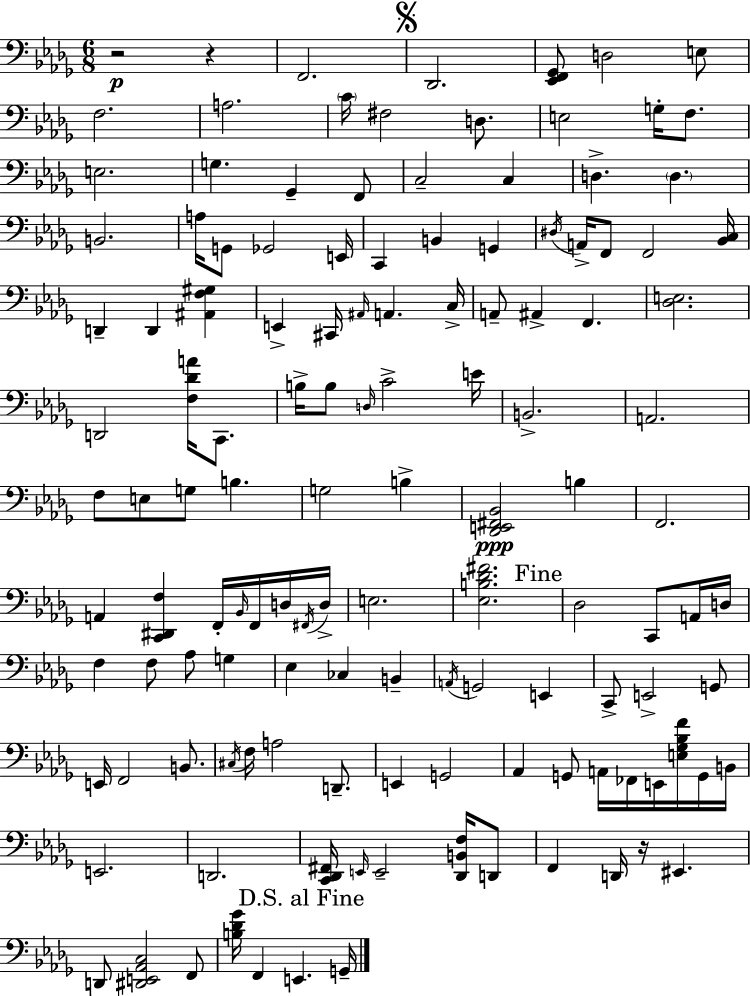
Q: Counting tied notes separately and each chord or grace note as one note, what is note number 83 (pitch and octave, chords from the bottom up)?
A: G3